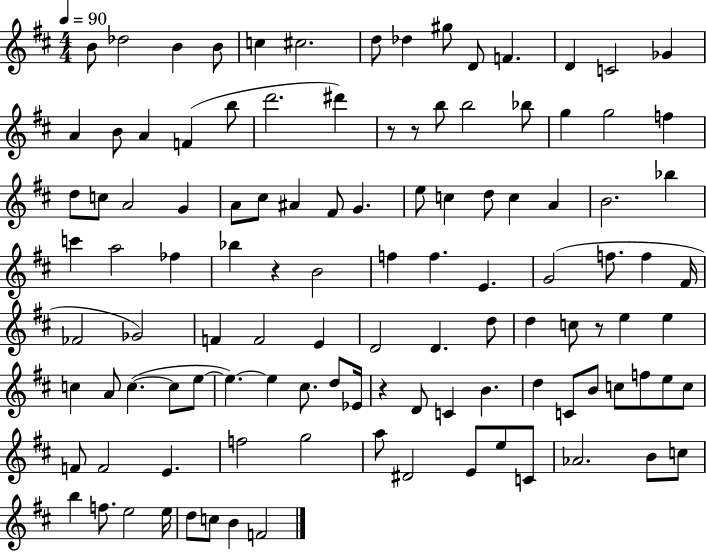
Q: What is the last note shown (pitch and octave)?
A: F4